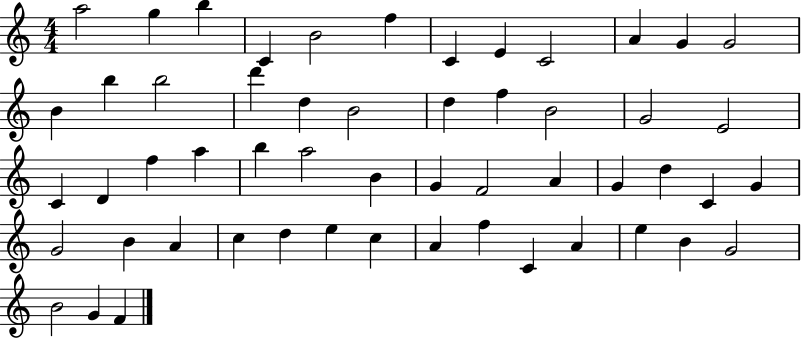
{
  \clef treble
  \numericTimeSignature
  \time 4/4
  \key c \major
  a''2 g''4 b''4 | c'4 b'2 f''4 | c'4 e'4 c'2 | a'4 g'4 g'2 | \break b'4 b''4 b''2 | d'''4 d''4 b'2 | d''4 f''4 b'2 | g'2 e'2 | \break c'4 d'4 f''4 a''4 | b''4 a''2 b'4 | g'4 f'2 a'4 | g'4 d''4 c'4 g'4 | \break g'2 b'4 a'4 | c''4 d''4 e''4 c''4 | a'4 f''4 c'4 a'4 | e''4 b'4 g'2 | \break b'2 g'4 f'4 | \bar "|."
}